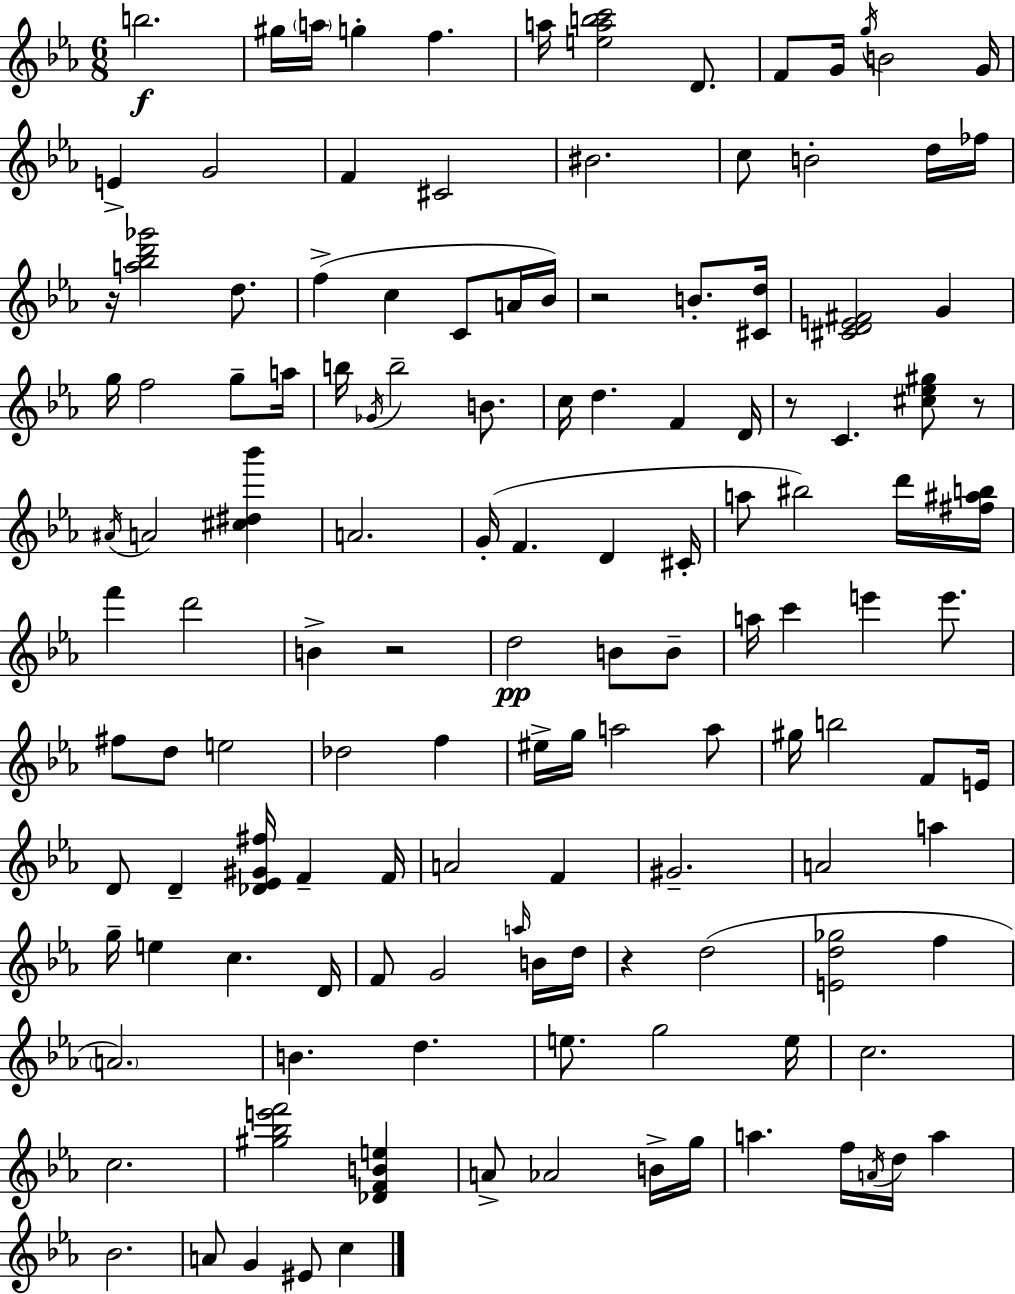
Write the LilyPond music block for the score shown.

{
  \clef treble
  \numericTimeSignature
  \time 6/8
  \key ees \major
  b''2.\f | gis''16 \parenthesize a''16 g''4-. f''4. | a''16 <e'' a'' b'' c'''>2 d'8. | f'8 g'16 \acciaccatura { g''16 } b'2 g'16 | \break e'4-> g'2 | f'4 cis'2 | bis'2. | c''8 b'2-. d''16 fes''16 | \break r16 <a'' bes'' d''' ges'''>2 d''8. | f''4->( c''4 c'8 a'16 bes'16) | r2 b'8.-. <cis' d''>16 | <cis' d' e' fis'>2 g'4 | \break g''16 f''2 g''8-- a''16 | b''16 \acciaccatura { ges'16 } b''2-- b'8. | c''16 d''4. f'4 d'16 | r8 c'4. <cis'' ees'' gis''>8 r8 | \break \acciaccatura { ais'16 } a'2 <cis'' dis'' bes'''>4 | a'2. | g'16-.( f'4. d'4 cis'16-. | a''8 bis''2) d'''16 <fis'' ais'' b''>16 | \break f'''4 d'''2 | b'4-> r2 | d''2\pp b'8 b'8-- | a''16 c'''4 e'''4 e'''8. | \break fis''8 d''8 e''2 | des''2 f''4 | eis''16-> g''16 a''2 a''8 | gis''16 b''2 f'8 e'16 | \break d'8 d'4-- <des' ees' gis' fis''>16 f'4-- f'16 | a'2 f'4 | gis'2.-- | a'2 a''4 | \break g''16-- e''4 c''4. d'16 | f'8 g'2 \grace { a''16 } b'16 d''16 | r4 d''2( | <e' d'' ges''>2 f''4 | \break \parenthesize a'2.) | b'4. d''4. | e''8. g''2 e''16 | c''2. | \break c''2. | <gis'' bes'' e''' f'''>2 <des' f' b' e''>4 | a'8-> aes'2 b'16-> g''16 | a''4. f''16 \acciaccatura { a'16 } d''16 a''4 | \break bes'2. | a'8 g'4 eis'8 c''4 | \bar "|."
}